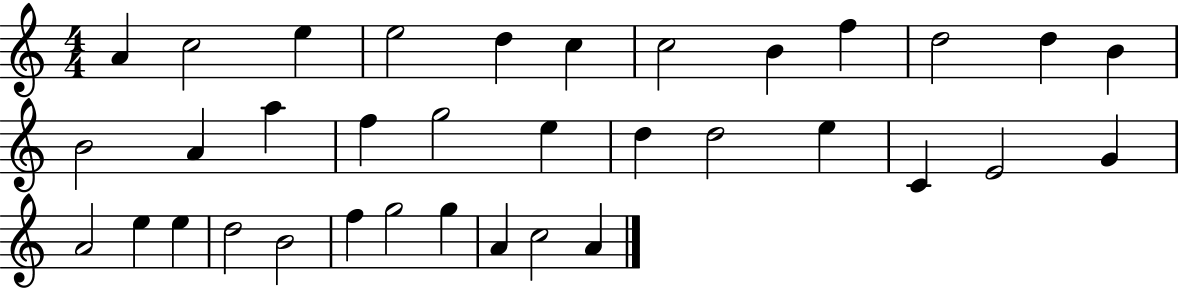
{
  \clef treble
  \numericTimeSignature
  \time 4/4
  \key c \major
  a'4 c''2 e''4 | e''2 d''4 c''4 | c''2 b'4 f''4 | d''2 d''4 b'4 | \break b'2 a'4 a''4 | f''4 g''2 e''4 | d''4 d''2 e''4 | c'4 e'2 g'4 | \break a'2 e''4 e''4 | d''2 b'2 | f''4 g''2 g''4 | a'4 c''2 a'4 | \break \bar "|."
}